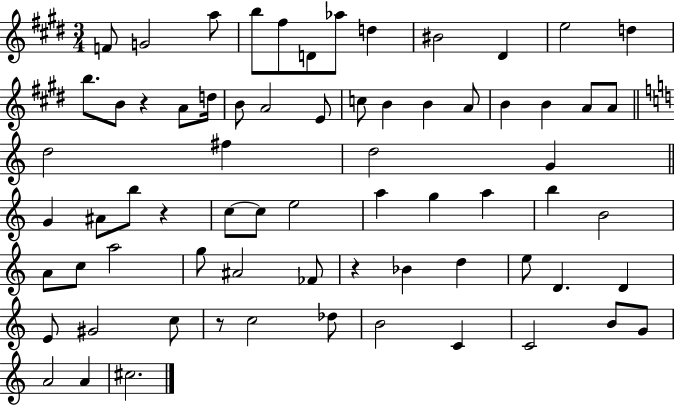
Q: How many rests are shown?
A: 4